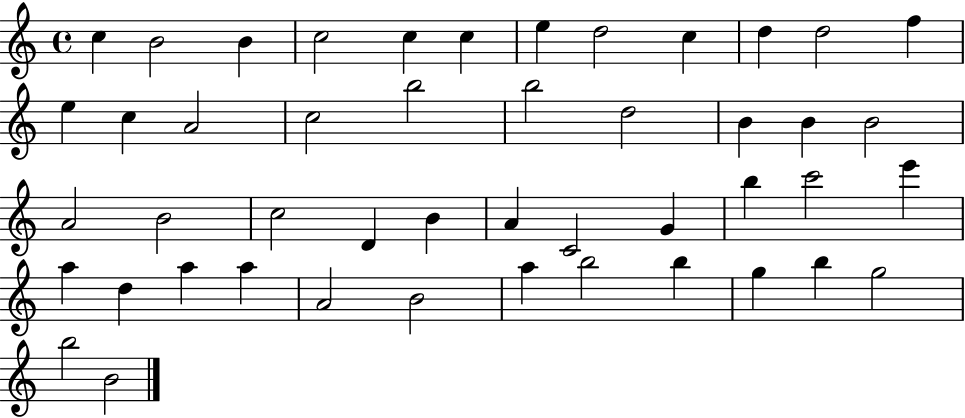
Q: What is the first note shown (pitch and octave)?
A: C5